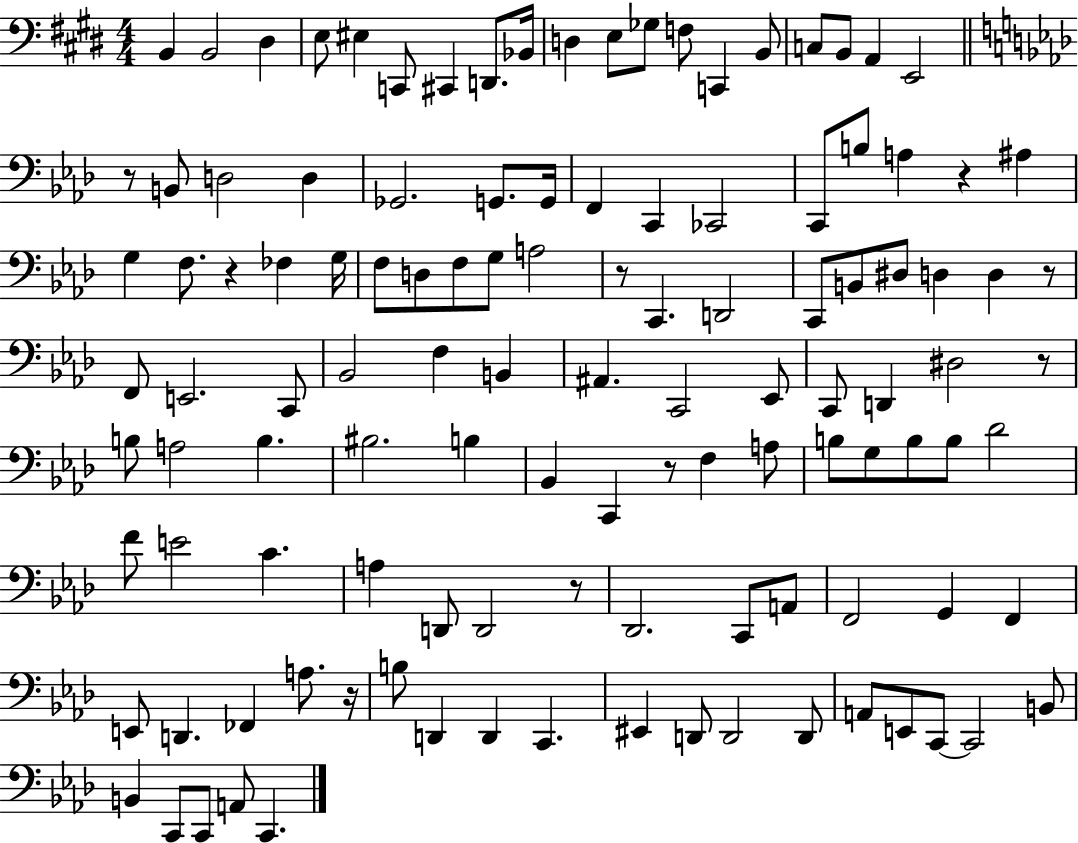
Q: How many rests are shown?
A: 9